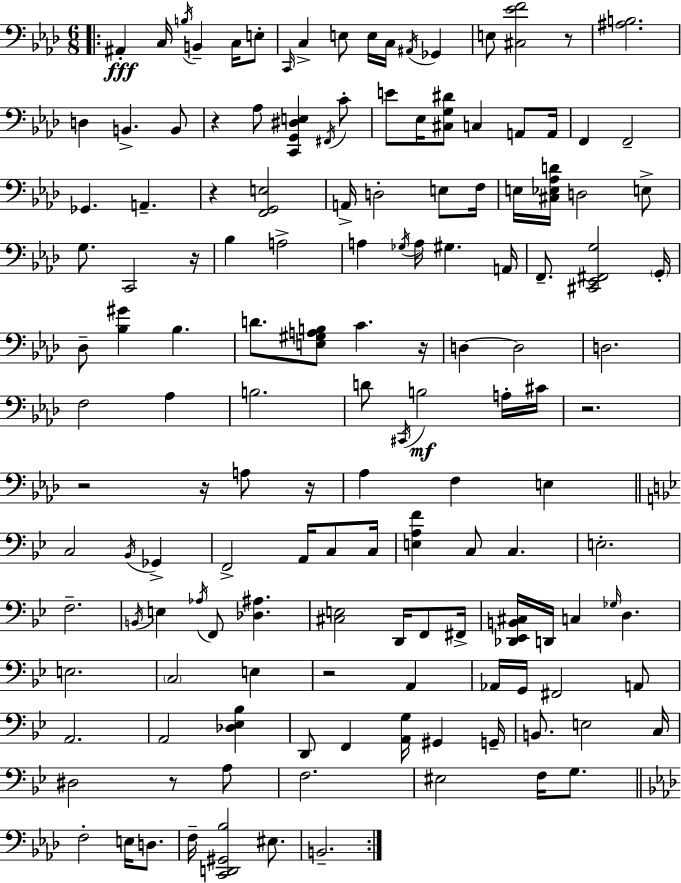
{
  \clef bass
  \numericTimeSignature
  \time 6/8
  \key f \minor
  \repeat volta 2 { \bar ".|:" ais,4-.\fff c16 \acciaccatura { b16 } b,4-- c16 e8-. | \grace { c,16 } c4-> e8 e16 c16 \acciaccatura { ais,16 } ges,4 | e8 <cis ees' f'>2 r8 | <ais b>2. | \break d4 b,4.-> b,8 | r4 aes8 <c, g, dis e>4 \acciaccatura { fis,16 } c'8-. | e'8 ees16 <cis g dis'>8 c4 a,8 a,16 | f,4 f,2-- | \break ges,4. a,4.-- | r4 <f, g, e>2 | a,16-> d2-. e8 f16 | e16 <cis ees aes d'>16 d2 e8-> | \break g8. c,2 r16 | bes4 a2-> | a4 \acciaccatura { ges16 } a16 gis4. a,16 | f,8.-- <cis, ees, fis, g>2 \parenthesize g,16-. | \break des8-- <bes gis'>4 bes4. | d'8. <e gis a b>8 c'4. r16 | d4~ d2 | d2. | \break f2 aes4 | b2. | d'8 \acciaccatura { cis,16 }\mf b2 a16-. cis'16 | r2. | \break r2 r16 a8 r16 | aes4 f4 e4 | \bar "||" \break \key bes \major c2 \acciaccatura { bes,16 } ges,4-> | f,2-> a,16 c8 c16 | <e a f'>4 c8 c4. | e2.-. | \break f2.-- | \acciaccatura { b,16 } e4 \acciaccatura { aes16 } f,8 <des ais>4. | <cis e>2 d,16 f,8 fis,16-> | <des, ees, b, cis>16 d,16 c4 \grace { ges16 } d4. | \break e2. | \parenthesize c2 e4 | r2 a,4 | aes,16 g,16 fis,2 a,8 | \break a,2. | a,2 <des ees bes>4 | d,8 f,4 <a, g>16 gis,4 g,16-- | b,8. e2 c16 | \break dis2 r8 a8 | f2. | eis2 f16 g8. | \bar "||" \break \key f \minor f2-. e16 d8. | f16-- <c, d, gis, bes>2 eis8. | b,2.-- | }
}